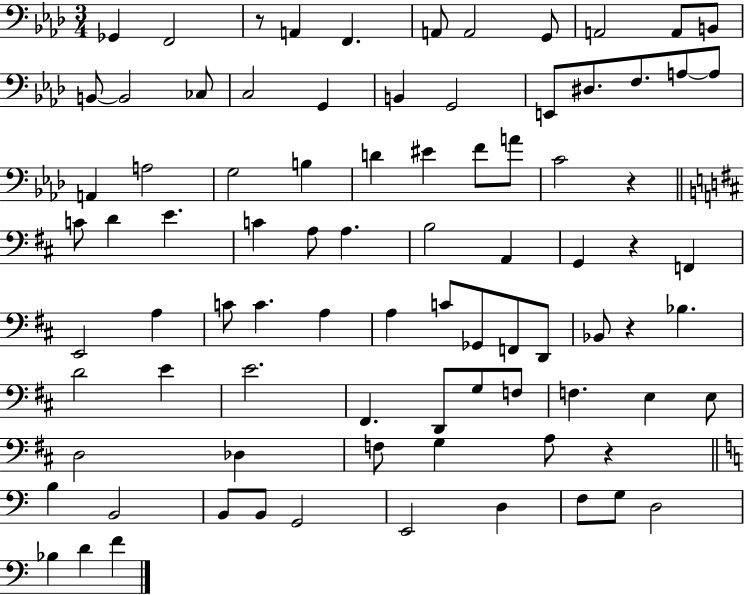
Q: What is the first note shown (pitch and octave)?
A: Gb2